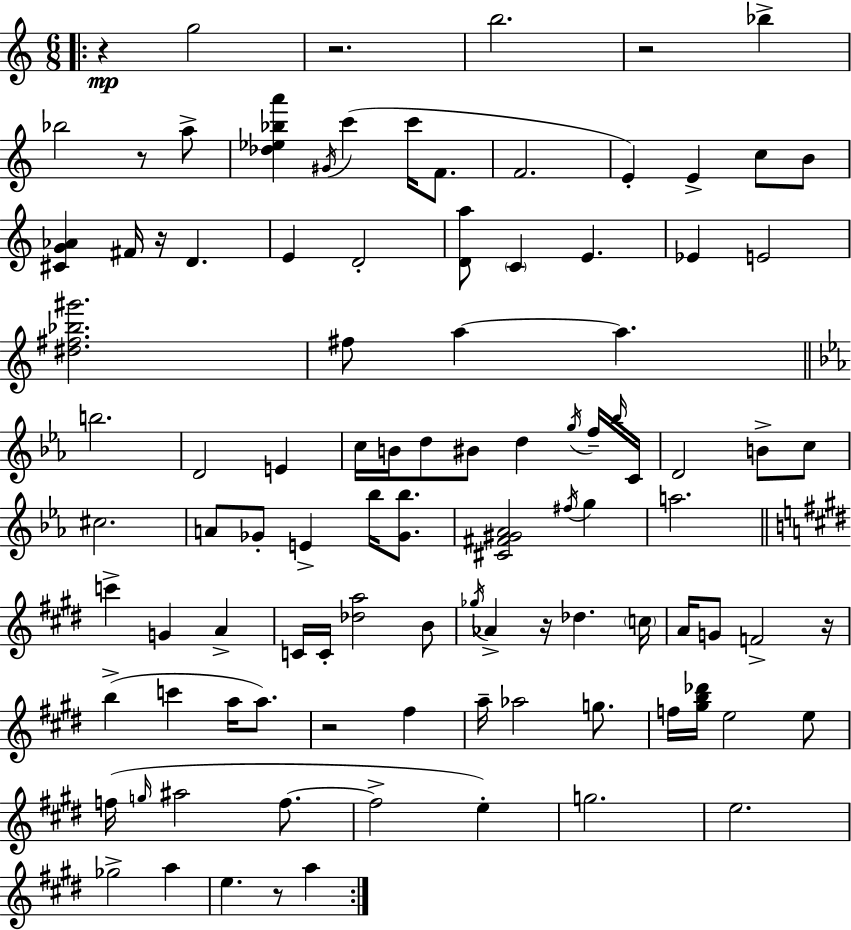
R/q G5/h R/h. B5/h. R/h Bb5/q Bb5/h R/e A5/e [Db5,Eb5,Bb5,A6]/q {G#4/s} C6/q C6/s F4/e. F4/h. E4/q E4/q C5/e B4/e [C#4,G4,Ab4]/q F#4/s R/s D4/q. E4/q D4/h [D4,A5]/e C4/q E4/q. Eb4/q E4/h [D#5,F#5,Bb5,G#6]/h. F#5/e A5/q A5/q. B5/h. D4/h E4/q C5/s B4/s D5/e B#4/e D5/q {G5/s} F5/s {Bb5/s} C4/s D4/h B4/e C5/e C#5/h. A4/e Gb4/e E4/q Bb5/s [Gb4,Bb5]/e. [C#4,F#4,G#4,Ab4]/h {F#5/s} G5/q A5/h. C6/q G4/q A4/q C4/s C4/s [Db5,A5]/h B4/e {Gb5/s} Ab4/q R/s Db5/q. C5/s A4/s G4/e F4/h R/s B5/q C6/q A5/s A5/e. R/h F#5/q A5/s Ab5/h G5/e. F5/s [G#5,B5,Db6]/s E5/h E5/e F5/s {G5/s} A#5/h F5/e. F5/h E5/q G5/h. E5/h. Gb5/h A5/q E5/q. R/e A5/q